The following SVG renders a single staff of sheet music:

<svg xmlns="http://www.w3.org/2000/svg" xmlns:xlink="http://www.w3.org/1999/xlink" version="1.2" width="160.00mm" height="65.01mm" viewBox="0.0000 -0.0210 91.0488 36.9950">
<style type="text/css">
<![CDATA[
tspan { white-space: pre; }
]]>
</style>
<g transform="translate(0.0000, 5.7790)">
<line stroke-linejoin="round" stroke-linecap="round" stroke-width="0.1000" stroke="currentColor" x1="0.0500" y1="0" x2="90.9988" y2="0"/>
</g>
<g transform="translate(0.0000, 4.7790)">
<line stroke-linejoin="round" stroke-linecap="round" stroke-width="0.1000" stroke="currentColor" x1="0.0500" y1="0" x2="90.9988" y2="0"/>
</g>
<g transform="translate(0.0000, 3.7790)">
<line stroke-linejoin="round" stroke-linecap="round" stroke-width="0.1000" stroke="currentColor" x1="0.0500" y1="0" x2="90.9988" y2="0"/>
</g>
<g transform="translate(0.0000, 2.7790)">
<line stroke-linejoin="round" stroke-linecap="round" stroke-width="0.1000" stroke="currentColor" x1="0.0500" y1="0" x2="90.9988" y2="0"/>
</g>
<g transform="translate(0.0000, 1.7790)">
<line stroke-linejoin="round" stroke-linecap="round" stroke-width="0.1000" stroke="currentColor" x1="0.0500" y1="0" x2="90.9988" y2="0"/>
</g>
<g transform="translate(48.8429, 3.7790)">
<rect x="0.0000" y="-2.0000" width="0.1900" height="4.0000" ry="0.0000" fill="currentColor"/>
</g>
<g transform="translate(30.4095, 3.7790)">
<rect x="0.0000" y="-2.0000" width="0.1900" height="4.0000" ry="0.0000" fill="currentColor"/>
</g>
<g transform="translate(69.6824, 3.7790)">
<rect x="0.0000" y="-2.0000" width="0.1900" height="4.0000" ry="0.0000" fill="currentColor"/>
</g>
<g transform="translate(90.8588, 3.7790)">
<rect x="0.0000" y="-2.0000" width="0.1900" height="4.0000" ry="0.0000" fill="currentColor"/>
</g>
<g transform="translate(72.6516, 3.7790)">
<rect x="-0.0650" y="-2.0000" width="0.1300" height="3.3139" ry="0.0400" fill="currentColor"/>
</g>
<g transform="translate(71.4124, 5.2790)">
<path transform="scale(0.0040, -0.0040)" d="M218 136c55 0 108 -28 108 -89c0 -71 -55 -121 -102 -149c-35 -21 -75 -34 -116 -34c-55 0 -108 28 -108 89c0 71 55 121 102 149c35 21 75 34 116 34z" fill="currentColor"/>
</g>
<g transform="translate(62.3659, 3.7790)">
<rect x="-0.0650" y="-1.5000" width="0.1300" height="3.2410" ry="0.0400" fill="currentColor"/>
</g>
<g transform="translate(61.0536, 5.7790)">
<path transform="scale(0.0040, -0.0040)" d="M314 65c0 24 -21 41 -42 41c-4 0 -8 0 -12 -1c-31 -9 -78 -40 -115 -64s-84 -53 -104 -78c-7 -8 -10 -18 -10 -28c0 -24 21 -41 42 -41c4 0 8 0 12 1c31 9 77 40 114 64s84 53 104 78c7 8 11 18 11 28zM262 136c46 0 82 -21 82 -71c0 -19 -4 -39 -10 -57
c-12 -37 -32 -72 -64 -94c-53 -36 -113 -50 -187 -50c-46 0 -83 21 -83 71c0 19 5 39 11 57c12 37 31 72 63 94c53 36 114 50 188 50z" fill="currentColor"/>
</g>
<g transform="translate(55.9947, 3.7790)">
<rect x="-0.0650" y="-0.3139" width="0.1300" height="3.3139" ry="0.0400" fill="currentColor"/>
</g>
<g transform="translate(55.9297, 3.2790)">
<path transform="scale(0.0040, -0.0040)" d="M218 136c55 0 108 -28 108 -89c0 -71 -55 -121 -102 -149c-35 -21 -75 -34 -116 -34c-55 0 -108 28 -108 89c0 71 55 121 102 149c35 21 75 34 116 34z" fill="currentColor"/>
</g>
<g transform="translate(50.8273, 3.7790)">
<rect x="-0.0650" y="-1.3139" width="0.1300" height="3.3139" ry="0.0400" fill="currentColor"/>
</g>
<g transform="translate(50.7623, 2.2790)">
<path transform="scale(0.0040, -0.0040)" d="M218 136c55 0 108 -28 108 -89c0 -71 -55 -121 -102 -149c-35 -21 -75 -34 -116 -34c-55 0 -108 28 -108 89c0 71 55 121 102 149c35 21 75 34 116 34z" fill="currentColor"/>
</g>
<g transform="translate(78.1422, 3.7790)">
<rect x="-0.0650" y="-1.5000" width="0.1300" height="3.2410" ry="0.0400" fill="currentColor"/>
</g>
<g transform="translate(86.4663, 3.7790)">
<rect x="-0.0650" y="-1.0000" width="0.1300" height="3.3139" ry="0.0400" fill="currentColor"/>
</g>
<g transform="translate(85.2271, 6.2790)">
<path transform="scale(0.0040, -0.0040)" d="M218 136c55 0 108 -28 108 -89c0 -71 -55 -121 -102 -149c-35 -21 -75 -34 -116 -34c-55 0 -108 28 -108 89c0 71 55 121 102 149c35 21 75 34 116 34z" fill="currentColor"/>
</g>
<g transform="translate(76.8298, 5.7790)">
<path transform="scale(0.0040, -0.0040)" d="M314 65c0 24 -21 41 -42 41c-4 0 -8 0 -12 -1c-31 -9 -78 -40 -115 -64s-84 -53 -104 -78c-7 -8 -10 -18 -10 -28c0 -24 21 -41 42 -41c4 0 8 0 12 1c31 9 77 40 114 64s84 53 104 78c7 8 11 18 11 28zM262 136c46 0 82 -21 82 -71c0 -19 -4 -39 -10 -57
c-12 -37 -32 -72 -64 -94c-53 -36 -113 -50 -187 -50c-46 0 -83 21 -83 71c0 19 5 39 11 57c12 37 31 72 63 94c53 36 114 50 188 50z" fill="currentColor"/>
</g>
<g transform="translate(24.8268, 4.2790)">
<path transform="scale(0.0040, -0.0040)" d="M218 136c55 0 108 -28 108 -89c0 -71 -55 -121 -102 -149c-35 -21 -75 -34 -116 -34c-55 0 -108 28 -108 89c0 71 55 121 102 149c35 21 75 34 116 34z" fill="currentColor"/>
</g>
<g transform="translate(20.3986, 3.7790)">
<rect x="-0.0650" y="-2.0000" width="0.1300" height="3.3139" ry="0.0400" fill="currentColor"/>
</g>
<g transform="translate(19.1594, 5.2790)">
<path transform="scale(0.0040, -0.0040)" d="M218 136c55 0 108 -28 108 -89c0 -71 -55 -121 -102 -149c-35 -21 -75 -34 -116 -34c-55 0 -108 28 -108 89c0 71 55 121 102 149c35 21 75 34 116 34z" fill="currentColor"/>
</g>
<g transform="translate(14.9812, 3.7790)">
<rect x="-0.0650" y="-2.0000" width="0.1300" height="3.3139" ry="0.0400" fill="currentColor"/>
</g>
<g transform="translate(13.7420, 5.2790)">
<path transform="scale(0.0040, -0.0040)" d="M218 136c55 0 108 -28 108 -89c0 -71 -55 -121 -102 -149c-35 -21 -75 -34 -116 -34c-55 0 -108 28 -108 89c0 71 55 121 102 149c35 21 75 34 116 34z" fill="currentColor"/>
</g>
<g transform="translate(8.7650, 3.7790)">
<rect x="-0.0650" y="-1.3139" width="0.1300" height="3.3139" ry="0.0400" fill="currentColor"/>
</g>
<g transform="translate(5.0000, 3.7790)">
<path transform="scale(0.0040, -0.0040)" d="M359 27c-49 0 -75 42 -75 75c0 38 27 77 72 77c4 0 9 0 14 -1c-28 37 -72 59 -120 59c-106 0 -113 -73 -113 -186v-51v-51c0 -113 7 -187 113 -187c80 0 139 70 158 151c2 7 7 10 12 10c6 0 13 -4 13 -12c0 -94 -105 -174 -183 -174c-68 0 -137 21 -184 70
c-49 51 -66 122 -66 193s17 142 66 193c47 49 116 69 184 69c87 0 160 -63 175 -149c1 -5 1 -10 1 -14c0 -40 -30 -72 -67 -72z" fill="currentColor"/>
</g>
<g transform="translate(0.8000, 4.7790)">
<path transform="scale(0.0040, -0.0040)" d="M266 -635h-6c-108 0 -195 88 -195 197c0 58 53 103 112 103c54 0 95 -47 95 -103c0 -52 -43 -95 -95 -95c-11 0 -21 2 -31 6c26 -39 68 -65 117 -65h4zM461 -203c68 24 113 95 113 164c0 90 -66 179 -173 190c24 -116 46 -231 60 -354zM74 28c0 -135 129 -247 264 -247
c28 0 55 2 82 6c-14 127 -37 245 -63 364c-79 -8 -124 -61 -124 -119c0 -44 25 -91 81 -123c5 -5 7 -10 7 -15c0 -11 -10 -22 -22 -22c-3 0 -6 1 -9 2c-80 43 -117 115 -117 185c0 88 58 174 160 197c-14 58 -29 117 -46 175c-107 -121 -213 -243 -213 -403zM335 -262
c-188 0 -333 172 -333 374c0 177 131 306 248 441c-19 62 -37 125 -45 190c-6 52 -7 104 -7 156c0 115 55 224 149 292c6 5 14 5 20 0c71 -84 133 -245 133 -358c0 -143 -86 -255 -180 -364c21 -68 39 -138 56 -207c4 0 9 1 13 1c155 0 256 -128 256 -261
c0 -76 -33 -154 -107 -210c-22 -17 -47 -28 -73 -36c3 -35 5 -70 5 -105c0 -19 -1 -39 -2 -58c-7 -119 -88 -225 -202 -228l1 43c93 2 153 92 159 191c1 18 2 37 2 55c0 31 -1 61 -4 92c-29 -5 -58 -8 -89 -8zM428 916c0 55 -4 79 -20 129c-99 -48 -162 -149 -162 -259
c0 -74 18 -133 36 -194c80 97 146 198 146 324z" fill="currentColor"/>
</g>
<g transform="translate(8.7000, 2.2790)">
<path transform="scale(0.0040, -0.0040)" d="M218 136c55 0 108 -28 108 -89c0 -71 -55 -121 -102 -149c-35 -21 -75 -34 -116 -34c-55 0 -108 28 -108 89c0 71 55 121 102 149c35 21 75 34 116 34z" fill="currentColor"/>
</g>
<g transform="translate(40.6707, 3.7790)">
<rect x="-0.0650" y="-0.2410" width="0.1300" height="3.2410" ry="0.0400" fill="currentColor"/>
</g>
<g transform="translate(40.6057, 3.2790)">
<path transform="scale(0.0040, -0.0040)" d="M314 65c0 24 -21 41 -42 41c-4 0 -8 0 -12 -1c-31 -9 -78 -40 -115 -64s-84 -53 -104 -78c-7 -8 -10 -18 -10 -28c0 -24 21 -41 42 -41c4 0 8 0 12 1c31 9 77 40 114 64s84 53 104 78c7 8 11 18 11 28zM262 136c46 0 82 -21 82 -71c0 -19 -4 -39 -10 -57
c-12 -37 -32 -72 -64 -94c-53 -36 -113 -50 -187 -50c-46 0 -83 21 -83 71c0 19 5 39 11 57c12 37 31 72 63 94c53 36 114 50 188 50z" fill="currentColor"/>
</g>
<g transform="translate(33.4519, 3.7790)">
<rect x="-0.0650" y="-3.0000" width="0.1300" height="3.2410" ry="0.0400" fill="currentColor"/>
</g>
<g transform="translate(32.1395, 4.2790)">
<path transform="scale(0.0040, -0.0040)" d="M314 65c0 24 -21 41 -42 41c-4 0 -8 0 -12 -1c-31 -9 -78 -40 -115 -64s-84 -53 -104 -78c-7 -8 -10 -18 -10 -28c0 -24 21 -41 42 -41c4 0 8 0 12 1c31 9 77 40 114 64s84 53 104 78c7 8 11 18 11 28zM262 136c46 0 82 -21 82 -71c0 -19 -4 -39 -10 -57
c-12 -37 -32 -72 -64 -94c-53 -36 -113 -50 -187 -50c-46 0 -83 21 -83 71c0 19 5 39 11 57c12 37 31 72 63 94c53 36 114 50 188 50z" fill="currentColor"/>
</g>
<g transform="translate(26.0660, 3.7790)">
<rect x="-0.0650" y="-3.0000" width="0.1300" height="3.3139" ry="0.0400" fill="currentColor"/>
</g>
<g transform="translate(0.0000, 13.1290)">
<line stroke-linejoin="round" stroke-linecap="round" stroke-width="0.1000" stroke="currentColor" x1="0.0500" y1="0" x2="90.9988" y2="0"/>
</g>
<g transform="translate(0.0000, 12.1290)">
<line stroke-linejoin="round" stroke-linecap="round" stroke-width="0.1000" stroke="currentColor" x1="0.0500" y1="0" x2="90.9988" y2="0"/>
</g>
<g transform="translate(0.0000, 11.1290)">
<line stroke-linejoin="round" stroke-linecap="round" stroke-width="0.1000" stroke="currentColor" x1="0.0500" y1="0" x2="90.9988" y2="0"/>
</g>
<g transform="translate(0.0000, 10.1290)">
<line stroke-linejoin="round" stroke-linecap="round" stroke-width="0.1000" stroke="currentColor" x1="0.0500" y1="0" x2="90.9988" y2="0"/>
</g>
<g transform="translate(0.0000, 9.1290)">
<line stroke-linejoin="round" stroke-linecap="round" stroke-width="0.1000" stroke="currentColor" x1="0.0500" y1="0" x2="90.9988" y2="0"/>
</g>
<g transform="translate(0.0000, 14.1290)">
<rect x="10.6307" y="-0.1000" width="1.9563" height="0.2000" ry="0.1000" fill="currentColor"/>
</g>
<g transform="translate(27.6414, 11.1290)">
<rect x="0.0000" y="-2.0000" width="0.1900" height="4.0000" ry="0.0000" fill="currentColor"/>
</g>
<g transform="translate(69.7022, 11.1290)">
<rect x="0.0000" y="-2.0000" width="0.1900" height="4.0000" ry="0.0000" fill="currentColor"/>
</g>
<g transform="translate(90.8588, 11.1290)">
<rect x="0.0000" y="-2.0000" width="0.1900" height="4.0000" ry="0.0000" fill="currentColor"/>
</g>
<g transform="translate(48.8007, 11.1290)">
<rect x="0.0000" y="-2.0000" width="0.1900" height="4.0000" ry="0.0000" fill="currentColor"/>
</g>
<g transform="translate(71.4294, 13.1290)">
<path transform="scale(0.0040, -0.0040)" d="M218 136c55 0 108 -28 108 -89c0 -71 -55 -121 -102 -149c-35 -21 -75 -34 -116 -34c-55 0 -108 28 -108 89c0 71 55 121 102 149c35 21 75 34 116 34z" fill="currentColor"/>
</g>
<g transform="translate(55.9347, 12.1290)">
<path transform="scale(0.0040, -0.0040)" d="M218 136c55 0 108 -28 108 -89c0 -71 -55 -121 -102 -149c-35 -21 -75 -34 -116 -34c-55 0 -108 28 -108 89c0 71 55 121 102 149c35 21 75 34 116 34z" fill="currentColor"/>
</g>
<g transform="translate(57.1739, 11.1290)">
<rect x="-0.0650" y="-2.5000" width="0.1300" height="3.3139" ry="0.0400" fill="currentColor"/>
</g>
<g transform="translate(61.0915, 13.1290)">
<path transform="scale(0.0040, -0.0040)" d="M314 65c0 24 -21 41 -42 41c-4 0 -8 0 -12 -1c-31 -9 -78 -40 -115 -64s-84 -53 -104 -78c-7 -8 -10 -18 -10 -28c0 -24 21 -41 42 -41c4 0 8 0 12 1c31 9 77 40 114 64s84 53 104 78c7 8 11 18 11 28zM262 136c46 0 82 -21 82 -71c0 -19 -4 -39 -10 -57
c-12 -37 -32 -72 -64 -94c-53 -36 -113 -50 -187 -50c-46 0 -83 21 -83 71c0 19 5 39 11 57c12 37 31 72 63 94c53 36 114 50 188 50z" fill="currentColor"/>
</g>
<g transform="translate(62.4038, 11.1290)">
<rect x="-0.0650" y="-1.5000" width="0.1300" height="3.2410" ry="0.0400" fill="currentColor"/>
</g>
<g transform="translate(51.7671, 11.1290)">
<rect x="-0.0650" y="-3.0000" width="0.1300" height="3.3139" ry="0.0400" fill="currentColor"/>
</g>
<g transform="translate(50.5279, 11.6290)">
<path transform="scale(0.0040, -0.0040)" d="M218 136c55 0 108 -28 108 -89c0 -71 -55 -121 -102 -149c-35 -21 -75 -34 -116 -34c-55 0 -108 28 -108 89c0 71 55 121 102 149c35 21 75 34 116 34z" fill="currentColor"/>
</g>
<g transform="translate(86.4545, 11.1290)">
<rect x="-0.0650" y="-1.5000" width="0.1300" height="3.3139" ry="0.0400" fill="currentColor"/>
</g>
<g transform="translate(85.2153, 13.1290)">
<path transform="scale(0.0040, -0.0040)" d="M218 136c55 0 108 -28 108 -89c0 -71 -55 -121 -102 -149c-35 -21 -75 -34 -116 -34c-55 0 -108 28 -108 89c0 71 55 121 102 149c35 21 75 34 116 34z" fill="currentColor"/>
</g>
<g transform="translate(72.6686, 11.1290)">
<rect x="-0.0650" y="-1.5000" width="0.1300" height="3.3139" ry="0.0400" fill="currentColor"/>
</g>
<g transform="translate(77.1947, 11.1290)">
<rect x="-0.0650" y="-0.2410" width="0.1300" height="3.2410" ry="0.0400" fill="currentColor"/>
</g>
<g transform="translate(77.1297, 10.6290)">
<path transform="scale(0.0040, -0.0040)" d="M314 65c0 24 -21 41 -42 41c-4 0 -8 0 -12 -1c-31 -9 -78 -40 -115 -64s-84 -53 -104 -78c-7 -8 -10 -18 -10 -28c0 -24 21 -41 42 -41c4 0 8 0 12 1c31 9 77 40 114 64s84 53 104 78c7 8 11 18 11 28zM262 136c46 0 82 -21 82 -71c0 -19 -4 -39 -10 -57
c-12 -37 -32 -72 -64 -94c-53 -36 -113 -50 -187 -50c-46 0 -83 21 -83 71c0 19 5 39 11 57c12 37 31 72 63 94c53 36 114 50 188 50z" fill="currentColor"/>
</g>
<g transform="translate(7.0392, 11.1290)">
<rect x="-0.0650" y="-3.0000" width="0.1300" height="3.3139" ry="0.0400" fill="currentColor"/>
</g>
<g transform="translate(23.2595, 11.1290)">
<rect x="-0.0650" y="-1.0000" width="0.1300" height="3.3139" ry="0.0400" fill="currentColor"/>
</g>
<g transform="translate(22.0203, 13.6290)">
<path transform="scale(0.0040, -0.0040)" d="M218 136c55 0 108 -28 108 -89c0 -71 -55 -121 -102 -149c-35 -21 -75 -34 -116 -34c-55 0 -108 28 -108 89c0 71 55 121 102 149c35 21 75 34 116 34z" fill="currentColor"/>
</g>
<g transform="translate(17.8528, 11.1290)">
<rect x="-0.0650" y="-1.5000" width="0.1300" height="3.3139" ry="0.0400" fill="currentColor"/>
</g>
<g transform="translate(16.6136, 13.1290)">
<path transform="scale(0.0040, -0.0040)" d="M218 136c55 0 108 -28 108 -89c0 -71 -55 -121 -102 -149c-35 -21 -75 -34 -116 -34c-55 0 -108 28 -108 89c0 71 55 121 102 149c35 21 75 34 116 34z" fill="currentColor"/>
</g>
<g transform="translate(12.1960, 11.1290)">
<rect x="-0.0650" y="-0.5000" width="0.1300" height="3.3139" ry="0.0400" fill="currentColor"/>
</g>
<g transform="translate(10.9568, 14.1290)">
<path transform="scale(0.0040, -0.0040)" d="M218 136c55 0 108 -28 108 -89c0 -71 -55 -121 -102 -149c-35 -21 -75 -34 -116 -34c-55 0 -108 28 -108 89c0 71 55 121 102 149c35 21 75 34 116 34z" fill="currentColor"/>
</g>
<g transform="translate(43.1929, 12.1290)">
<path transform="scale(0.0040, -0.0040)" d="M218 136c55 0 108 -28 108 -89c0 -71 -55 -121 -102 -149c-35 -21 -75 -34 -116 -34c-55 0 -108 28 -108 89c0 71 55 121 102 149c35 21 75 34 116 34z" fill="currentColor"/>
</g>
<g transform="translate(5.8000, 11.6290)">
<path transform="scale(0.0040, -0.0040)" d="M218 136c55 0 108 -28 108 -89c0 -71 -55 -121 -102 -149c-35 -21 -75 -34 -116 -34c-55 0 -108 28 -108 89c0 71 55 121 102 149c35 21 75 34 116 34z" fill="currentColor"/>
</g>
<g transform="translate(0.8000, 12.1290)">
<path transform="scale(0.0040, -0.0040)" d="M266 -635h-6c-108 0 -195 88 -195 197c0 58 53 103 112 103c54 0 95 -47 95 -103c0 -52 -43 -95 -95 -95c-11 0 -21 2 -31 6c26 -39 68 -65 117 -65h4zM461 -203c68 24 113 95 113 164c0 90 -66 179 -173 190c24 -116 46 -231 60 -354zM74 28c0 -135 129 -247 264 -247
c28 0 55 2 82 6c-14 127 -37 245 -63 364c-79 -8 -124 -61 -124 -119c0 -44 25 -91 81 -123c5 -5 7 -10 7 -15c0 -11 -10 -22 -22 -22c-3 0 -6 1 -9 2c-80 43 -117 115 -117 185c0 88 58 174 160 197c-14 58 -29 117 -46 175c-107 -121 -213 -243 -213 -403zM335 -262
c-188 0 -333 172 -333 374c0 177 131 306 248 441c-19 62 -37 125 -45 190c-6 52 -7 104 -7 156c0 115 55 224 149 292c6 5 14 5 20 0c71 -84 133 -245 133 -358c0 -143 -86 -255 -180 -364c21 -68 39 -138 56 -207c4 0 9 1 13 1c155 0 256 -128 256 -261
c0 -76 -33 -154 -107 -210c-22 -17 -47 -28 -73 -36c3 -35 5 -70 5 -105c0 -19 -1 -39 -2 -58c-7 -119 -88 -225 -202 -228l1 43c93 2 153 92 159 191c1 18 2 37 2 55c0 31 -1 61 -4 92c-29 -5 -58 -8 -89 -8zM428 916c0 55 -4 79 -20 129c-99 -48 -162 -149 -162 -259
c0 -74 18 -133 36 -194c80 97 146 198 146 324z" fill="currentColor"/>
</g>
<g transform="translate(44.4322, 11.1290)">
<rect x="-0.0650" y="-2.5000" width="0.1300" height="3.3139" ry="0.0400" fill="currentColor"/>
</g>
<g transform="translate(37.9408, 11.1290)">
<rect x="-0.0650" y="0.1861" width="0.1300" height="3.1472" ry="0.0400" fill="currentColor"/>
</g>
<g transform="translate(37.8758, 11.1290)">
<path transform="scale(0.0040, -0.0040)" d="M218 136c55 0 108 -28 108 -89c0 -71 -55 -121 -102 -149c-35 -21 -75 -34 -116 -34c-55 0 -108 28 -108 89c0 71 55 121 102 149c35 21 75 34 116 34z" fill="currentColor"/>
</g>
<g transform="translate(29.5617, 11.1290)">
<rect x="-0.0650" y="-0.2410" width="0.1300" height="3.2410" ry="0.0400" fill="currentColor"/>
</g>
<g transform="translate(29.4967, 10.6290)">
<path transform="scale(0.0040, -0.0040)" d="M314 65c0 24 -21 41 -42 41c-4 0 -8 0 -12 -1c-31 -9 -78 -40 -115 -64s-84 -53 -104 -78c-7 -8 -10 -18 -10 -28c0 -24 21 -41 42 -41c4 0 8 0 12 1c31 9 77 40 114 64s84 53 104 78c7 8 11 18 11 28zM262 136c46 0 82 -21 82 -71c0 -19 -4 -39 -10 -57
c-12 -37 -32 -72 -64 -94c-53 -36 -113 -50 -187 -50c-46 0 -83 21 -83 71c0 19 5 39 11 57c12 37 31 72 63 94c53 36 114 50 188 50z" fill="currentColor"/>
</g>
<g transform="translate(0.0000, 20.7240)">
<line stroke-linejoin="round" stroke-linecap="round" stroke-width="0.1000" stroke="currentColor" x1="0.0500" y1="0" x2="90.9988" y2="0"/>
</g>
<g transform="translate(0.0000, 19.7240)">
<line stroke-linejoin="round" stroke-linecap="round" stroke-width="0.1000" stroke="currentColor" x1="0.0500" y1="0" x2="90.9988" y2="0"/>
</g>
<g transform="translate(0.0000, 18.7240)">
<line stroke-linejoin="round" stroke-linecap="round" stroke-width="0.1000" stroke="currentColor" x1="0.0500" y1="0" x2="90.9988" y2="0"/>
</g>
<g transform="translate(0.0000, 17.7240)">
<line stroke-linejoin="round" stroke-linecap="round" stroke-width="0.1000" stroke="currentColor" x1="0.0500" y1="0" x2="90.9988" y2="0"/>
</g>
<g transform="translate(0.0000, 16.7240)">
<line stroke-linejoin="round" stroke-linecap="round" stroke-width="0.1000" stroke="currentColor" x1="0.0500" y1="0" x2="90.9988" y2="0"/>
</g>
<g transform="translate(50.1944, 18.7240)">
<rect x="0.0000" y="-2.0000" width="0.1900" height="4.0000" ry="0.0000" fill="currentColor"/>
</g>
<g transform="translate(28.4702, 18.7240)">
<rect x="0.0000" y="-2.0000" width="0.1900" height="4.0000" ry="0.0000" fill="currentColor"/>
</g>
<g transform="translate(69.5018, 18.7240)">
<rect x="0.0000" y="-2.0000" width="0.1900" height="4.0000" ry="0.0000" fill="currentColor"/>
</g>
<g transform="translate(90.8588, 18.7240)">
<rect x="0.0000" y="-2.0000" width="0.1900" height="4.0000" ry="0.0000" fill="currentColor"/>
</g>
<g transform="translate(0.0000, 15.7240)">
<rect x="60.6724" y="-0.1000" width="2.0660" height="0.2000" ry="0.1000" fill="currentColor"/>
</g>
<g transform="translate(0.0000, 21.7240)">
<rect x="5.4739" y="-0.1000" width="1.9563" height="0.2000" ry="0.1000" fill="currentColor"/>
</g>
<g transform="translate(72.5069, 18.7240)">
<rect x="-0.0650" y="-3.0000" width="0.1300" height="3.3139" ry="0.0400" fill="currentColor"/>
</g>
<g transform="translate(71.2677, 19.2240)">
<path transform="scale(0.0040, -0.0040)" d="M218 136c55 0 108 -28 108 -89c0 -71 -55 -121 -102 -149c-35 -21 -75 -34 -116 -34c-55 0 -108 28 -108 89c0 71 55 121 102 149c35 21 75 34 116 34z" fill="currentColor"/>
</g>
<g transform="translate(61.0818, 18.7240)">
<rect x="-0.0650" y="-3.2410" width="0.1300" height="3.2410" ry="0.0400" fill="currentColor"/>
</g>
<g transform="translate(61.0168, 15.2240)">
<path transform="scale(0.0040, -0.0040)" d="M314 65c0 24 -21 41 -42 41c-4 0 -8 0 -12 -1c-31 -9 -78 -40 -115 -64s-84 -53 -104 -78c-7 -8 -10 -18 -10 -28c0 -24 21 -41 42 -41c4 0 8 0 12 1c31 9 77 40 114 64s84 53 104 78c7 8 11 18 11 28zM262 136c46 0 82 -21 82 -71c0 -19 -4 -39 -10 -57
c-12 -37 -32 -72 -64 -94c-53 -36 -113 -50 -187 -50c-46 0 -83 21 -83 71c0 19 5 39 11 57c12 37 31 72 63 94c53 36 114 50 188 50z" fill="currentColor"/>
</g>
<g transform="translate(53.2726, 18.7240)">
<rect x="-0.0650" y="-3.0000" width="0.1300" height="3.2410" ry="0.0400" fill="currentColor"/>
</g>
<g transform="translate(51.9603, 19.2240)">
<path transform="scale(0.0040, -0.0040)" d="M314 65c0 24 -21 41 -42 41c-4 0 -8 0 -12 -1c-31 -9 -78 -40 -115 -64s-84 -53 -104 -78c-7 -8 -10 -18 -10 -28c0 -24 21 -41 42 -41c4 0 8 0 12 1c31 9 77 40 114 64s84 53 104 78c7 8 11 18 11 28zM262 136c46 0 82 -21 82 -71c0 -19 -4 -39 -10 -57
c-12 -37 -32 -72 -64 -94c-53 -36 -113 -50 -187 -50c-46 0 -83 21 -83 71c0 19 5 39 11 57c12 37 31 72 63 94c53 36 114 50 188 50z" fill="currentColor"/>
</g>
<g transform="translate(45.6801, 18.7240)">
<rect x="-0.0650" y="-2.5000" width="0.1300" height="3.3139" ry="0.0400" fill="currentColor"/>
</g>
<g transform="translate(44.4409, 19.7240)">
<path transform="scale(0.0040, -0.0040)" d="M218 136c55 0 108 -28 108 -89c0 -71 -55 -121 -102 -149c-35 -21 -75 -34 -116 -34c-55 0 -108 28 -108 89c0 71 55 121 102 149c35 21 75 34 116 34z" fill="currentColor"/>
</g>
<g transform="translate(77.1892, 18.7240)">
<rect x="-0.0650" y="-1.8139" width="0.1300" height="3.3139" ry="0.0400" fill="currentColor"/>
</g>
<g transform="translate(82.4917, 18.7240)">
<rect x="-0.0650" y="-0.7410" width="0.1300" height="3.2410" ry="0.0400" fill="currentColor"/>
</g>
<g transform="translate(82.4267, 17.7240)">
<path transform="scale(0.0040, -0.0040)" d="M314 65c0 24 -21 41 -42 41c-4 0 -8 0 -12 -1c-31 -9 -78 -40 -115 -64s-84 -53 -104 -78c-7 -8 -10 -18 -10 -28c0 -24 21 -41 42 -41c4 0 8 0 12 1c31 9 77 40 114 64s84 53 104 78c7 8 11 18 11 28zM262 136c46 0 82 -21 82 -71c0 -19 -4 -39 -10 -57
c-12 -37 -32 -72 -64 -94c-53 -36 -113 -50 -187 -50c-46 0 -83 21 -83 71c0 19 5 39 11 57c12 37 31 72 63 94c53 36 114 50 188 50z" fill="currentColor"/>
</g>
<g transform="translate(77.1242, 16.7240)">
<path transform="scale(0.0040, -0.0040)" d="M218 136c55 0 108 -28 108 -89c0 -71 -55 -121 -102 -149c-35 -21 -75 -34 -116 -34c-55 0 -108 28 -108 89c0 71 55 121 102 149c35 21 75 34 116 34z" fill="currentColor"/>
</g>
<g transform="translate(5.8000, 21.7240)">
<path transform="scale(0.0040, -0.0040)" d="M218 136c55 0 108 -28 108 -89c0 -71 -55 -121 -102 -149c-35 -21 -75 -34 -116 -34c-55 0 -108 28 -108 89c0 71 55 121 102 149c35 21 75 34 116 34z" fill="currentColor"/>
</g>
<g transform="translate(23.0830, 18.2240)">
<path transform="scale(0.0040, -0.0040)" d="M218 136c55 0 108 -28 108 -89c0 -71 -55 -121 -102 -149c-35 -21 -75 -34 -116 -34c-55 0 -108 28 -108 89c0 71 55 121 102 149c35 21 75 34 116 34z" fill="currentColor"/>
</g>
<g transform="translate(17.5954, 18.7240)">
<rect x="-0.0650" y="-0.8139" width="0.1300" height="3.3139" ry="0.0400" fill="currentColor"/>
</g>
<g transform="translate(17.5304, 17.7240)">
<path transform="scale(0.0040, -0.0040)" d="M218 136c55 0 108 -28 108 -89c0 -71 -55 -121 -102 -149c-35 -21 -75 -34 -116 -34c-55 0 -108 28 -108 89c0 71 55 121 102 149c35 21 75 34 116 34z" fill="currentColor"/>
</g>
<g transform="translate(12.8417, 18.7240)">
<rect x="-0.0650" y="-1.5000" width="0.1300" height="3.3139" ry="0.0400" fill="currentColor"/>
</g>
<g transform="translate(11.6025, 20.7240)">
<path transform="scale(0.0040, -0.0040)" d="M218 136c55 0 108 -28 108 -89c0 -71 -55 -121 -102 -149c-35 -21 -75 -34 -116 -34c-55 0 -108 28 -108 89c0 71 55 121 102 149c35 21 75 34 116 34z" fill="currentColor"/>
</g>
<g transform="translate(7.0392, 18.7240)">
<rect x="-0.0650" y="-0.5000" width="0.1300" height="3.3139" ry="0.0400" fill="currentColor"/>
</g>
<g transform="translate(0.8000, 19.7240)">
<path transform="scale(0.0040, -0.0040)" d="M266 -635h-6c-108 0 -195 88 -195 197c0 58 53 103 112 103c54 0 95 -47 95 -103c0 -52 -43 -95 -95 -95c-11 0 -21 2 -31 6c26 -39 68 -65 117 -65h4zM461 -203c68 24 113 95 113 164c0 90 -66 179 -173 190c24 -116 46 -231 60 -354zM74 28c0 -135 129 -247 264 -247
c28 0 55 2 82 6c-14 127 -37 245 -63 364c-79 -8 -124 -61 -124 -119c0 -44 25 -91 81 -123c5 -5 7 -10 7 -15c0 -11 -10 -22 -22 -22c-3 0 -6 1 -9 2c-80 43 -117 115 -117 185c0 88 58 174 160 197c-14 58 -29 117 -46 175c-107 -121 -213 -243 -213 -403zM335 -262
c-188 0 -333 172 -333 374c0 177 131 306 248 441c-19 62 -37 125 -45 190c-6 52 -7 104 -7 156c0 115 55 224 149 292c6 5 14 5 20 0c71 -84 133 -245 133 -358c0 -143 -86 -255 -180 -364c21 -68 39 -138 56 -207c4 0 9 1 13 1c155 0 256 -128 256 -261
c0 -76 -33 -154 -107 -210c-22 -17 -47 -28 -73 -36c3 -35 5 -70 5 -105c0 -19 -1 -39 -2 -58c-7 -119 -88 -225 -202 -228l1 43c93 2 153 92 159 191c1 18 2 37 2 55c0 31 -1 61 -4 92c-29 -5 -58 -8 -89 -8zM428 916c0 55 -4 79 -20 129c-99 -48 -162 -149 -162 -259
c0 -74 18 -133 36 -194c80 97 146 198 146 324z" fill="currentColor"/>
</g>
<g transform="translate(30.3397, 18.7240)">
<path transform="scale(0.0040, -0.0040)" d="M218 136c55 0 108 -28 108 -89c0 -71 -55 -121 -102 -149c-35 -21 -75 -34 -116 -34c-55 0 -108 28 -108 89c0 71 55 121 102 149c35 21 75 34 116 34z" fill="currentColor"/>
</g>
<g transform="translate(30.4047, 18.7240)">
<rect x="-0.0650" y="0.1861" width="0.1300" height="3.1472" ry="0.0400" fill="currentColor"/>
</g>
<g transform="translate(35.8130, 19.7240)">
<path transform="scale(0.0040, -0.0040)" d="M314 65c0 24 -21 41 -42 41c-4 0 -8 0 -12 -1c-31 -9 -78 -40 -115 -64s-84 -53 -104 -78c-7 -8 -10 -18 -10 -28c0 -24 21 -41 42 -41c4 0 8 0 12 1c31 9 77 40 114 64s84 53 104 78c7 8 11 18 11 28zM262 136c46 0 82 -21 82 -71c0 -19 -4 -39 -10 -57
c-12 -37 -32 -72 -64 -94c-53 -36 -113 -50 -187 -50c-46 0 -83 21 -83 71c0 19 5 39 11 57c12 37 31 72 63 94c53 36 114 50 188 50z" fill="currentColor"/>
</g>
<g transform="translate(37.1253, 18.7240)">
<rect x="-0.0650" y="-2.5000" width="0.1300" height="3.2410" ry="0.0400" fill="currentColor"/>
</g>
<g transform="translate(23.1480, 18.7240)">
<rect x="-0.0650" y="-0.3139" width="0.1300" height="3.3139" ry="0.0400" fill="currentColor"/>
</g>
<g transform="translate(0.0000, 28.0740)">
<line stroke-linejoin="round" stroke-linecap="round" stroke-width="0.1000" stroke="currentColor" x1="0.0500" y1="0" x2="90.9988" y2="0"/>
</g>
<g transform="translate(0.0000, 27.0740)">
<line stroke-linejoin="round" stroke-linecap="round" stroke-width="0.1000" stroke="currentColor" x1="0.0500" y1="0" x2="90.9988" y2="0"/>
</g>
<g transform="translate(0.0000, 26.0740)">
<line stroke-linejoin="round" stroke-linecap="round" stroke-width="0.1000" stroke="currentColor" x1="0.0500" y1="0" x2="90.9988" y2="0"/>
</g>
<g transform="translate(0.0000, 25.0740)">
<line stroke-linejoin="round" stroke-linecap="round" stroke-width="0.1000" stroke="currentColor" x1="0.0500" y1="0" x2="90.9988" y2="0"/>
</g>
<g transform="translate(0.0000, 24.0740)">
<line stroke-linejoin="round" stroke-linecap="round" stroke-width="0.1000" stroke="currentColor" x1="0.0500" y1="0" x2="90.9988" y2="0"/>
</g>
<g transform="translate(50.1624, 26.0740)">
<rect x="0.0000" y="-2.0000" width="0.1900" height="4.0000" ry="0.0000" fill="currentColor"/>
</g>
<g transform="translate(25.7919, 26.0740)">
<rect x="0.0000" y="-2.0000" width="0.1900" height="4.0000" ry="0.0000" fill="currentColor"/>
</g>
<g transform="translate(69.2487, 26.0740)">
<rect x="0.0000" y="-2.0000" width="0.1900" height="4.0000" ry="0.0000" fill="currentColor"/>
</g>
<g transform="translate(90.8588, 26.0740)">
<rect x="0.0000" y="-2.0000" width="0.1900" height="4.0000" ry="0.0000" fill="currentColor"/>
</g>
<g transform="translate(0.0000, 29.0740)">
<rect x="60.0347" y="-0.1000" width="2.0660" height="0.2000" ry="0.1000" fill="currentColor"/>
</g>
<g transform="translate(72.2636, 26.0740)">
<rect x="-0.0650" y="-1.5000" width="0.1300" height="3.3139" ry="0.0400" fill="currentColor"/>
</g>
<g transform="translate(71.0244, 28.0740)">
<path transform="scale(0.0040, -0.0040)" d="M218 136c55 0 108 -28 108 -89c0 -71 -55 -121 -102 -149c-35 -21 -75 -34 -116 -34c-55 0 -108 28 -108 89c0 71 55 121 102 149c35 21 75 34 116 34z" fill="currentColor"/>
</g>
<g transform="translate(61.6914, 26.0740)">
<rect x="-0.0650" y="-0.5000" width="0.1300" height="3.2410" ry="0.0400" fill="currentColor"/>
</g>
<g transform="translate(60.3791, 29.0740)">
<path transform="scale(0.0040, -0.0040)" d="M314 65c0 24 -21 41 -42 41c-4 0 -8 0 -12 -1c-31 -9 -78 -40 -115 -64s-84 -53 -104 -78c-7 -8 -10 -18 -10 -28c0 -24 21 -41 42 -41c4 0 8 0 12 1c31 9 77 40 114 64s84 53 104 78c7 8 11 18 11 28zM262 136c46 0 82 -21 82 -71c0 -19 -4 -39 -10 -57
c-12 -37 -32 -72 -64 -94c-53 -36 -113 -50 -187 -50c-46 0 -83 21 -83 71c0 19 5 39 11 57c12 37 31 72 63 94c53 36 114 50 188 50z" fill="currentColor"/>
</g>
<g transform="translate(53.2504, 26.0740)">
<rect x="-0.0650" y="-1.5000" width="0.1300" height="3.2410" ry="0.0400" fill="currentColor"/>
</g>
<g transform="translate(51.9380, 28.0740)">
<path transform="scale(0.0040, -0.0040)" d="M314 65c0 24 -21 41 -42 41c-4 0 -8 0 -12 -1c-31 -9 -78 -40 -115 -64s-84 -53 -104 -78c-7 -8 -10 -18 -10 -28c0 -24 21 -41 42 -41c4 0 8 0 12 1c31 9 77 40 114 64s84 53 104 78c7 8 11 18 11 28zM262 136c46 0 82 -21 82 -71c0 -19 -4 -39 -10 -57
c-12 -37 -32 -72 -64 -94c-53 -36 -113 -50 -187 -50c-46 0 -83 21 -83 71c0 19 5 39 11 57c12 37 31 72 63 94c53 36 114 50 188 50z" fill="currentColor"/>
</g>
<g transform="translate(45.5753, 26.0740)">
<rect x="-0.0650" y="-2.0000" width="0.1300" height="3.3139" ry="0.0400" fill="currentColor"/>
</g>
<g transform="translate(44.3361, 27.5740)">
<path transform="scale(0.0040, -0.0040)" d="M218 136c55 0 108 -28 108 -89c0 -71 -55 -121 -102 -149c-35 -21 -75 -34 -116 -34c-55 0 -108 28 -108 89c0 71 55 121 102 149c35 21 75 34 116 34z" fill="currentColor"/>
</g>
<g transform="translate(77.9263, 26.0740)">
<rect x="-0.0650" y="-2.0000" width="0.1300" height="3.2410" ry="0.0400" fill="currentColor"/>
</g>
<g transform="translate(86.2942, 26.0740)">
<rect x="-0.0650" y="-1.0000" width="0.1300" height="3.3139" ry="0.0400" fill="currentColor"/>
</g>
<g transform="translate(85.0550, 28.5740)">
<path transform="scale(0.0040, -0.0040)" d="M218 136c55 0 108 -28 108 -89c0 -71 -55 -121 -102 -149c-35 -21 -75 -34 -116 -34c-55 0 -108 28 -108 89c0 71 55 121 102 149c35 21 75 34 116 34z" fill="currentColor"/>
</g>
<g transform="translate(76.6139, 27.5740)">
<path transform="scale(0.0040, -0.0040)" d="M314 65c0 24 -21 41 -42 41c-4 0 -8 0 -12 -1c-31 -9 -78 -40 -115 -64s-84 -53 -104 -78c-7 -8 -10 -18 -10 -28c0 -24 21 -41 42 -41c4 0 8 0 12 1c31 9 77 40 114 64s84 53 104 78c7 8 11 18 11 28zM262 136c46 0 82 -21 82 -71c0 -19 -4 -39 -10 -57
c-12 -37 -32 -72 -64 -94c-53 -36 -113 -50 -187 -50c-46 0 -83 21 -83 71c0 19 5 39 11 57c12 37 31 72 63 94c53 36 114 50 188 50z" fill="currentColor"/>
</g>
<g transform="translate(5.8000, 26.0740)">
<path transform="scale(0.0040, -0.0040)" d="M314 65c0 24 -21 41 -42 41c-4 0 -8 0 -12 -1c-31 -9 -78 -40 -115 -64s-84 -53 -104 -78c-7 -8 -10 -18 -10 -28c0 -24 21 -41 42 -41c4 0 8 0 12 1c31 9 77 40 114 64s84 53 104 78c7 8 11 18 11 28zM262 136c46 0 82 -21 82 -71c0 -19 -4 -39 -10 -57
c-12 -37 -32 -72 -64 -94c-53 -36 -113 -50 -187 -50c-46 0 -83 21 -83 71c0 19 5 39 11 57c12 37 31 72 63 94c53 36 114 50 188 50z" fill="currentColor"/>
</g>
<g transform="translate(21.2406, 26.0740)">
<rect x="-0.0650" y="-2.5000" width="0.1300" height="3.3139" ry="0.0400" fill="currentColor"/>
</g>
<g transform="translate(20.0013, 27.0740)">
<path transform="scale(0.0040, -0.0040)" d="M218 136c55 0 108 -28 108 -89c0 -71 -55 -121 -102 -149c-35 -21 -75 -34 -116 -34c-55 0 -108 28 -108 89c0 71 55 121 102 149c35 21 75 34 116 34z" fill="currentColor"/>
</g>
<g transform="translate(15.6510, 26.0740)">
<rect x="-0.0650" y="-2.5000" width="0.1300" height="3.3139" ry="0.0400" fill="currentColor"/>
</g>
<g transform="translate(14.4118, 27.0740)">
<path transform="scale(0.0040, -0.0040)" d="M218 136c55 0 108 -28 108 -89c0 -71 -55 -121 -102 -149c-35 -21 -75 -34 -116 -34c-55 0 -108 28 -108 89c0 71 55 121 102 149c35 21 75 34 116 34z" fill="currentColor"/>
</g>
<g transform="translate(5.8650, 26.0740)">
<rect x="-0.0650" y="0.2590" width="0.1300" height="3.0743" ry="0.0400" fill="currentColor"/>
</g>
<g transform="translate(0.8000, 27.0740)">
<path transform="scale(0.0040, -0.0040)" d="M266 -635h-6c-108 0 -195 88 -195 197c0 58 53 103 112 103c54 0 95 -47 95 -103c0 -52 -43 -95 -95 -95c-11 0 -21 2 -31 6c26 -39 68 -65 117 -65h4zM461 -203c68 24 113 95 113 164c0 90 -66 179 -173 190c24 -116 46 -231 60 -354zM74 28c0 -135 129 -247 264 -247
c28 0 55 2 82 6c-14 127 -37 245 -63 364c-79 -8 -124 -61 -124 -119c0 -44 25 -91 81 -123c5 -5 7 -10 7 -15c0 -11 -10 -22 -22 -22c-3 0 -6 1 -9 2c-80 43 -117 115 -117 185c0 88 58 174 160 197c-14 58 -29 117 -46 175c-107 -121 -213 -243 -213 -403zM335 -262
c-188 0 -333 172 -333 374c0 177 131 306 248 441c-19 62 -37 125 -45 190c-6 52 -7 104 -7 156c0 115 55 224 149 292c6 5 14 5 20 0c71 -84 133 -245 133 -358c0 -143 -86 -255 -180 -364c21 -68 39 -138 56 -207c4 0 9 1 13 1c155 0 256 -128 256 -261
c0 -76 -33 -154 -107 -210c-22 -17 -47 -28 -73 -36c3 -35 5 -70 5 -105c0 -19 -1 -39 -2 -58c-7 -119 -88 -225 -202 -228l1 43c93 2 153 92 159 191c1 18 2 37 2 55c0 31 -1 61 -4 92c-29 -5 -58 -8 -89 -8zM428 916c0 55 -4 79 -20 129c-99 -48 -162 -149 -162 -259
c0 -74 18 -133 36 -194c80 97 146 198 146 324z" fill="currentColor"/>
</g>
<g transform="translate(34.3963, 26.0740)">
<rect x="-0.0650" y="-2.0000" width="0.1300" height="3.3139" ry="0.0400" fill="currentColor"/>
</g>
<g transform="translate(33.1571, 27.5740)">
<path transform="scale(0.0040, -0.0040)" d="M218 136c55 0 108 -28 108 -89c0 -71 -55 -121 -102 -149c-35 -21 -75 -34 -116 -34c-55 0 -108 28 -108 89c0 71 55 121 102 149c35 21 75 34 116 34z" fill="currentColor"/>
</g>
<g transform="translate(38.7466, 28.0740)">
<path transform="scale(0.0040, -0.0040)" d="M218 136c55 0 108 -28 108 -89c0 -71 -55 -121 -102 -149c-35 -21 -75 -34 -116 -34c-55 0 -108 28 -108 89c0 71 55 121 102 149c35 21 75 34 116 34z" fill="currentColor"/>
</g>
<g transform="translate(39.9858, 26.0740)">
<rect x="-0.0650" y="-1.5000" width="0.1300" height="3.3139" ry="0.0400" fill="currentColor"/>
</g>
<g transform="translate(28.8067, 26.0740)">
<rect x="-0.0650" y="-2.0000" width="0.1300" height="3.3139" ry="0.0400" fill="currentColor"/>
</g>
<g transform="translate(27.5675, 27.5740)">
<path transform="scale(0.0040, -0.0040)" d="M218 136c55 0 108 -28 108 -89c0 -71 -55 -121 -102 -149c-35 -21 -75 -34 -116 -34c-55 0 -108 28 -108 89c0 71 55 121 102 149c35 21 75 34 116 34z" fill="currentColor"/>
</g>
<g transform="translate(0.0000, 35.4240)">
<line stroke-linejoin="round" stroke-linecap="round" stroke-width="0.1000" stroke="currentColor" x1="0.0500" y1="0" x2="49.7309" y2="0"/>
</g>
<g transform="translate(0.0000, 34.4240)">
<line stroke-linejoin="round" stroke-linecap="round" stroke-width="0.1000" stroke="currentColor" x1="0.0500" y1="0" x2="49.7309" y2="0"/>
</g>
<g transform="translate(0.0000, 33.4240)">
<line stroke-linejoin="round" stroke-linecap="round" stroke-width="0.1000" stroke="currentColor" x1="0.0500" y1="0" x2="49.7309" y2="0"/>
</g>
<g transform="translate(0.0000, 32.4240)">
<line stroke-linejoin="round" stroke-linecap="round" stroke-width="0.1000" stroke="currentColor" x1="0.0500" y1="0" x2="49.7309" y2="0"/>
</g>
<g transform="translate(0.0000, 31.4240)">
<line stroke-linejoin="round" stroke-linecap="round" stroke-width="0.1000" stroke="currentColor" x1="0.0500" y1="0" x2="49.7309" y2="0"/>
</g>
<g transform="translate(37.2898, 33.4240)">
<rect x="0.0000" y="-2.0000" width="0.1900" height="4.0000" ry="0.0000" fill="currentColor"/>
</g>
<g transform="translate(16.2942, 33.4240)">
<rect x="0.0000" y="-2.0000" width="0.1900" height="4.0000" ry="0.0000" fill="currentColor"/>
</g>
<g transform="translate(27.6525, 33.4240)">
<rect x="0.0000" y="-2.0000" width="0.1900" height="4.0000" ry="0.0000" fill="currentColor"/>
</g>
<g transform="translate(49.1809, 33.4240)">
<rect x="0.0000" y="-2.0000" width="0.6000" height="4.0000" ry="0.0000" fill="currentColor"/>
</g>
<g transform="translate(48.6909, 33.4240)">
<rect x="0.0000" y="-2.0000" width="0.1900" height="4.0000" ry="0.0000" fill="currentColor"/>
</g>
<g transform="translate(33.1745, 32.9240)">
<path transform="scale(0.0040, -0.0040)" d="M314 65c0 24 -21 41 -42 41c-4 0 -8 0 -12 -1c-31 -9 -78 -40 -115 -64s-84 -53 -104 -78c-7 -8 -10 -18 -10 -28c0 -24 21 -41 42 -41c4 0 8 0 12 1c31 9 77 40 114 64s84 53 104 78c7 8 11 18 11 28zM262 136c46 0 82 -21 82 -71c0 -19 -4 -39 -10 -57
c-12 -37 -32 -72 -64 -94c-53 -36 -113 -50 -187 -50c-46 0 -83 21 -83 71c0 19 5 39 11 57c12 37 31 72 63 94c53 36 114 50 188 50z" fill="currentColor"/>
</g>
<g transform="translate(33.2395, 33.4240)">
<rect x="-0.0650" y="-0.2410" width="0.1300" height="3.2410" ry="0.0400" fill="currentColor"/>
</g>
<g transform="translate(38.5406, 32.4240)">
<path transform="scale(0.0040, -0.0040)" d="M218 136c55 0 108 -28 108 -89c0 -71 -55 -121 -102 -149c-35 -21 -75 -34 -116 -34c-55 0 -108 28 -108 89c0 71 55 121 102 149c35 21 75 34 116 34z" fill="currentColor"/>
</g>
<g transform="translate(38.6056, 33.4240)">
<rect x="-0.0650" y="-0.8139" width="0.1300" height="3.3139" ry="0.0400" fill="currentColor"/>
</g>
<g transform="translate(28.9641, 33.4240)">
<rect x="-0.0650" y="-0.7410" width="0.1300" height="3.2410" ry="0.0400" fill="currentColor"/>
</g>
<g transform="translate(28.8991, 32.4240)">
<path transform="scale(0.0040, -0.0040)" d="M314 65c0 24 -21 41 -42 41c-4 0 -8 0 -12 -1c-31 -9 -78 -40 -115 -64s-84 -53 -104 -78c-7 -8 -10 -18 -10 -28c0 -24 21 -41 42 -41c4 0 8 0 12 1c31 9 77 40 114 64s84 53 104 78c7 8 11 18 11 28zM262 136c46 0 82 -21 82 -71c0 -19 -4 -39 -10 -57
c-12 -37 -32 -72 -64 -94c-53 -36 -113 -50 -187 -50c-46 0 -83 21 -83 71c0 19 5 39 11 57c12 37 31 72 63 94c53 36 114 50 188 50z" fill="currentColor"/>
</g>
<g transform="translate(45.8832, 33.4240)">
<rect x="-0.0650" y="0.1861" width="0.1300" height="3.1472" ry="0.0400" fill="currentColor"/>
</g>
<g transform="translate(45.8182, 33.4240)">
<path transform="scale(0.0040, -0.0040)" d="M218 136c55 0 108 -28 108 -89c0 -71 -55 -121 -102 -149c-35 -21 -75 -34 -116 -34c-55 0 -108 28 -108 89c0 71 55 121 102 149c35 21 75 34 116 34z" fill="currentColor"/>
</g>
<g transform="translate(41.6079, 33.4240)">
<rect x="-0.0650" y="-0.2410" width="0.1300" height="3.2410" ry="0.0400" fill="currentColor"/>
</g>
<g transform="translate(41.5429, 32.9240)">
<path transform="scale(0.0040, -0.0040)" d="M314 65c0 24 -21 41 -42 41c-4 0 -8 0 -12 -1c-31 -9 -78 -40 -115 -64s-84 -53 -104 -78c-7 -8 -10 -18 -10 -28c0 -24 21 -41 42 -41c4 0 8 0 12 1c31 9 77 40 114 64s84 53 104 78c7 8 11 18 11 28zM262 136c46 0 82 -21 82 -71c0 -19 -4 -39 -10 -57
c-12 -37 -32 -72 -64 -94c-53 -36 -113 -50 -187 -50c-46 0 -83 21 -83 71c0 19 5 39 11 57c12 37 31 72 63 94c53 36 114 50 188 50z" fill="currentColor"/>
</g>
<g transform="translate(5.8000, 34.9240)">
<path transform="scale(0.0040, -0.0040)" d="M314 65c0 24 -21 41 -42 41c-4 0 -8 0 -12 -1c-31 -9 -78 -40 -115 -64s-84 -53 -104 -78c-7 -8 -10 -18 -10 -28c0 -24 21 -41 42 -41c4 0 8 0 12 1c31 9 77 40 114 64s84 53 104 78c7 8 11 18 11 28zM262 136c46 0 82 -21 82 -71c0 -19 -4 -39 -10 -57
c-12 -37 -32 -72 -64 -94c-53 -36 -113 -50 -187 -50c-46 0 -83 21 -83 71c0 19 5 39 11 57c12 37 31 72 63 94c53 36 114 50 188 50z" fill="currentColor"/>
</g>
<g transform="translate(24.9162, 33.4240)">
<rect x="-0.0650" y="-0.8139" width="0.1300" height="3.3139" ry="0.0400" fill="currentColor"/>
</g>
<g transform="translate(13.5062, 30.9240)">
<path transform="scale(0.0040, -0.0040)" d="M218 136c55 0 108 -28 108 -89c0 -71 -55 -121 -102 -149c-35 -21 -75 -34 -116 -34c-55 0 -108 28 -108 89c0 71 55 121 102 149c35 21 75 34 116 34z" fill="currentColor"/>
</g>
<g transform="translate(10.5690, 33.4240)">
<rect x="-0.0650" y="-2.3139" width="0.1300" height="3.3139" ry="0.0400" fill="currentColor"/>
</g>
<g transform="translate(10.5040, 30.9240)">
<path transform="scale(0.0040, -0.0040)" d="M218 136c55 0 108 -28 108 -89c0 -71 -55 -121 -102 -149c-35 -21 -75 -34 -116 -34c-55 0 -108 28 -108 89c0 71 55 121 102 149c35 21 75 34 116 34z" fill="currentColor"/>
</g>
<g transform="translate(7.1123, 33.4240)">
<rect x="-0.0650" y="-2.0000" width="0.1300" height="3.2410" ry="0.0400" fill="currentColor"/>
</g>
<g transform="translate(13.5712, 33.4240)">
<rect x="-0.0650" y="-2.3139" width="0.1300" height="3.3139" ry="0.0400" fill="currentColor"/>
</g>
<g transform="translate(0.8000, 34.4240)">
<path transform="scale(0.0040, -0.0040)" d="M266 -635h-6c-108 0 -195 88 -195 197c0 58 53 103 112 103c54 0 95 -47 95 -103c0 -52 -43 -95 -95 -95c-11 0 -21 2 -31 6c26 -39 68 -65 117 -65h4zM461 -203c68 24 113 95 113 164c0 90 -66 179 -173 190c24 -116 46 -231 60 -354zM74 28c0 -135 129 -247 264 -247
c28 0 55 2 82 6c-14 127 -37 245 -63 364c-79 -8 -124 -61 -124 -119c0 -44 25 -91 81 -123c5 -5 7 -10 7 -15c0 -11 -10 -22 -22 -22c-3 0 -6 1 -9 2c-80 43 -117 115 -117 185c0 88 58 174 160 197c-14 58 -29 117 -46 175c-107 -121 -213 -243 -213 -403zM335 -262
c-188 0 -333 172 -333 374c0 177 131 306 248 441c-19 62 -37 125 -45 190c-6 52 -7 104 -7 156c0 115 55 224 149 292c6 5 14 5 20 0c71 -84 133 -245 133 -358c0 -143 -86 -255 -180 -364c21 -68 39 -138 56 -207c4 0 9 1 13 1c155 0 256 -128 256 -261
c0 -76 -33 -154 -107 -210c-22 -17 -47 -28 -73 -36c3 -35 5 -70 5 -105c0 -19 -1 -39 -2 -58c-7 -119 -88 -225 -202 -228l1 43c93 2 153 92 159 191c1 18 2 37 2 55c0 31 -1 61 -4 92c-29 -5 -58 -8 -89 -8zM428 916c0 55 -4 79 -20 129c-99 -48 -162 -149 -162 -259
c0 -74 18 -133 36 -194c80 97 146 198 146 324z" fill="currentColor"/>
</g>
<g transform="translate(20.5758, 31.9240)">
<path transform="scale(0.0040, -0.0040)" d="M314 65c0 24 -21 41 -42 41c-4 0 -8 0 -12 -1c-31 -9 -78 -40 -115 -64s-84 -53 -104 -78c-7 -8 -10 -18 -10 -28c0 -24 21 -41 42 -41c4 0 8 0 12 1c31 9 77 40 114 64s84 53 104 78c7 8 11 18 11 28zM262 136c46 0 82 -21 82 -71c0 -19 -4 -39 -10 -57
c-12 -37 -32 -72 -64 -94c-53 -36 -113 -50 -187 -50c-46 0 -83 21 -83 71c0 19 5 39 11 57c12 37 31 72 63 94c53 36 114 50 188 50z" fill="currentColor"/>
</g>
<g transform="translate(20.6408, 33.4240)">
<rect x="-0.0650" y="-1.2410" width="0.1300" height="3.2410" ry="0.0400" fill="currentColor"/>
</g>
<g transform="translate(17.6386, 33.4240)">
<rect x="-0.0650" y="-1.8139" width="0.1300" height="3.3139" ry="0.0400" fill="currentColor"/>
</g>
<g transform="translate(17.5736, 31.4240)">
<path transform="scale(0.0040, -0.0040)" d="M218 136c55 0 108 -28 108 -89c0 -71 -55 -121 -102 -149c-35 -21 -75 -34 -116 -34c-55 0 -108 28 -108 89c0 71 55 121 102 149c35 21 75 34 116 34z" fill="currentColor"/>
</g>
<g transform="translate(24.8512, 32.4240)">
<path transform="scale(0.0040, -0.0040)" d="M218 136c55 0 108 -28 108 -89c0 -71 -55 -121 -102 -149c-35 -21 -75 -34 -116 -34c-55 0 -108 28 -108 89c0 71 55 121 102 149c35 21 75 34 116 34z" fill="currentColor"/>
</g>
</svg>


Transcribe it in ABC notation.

X:1
T:
M:C
L:1/8
K:C
e2 F2 F2 A2 | A4 c4 | e2 c2 E4 | F2 E4 D2 |
A2 C2 E2 D2 | c4 B2 G2 | A2 G2 E4 | E2 c4 E2 |
C2 E2 d2 c2 | B2 G4 G2 | A4 b4 | A2 f2 d4 |
B4 G2 G2 | F2 F2 E2 F2 | E4 C4 | E2 F4 D2 |
F4 g2 g2 | f2 e4 d2 | d4 c4 | d2 c4 B2 |]